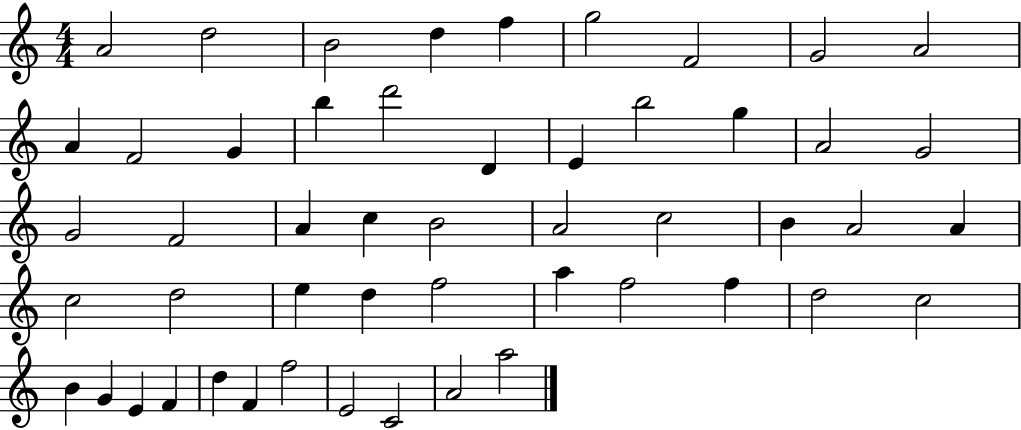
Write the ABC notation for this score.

X:1
T:
M:4/4
L:1/8
K:C
A4 d4 | B4 d2 f2 | g4 F4 | G4 A4 |
A2 F4 G2 | b2 d'4 D2 | E2 b4 g2 | A4 G4 |
G4 F4 | A2 c2 B4 | A4 c4 | B2 A4 A2 |
c4 d4 | e2 d2 f4 | a2 f4 f2 | d4 c4 |
B2 G2 E2 F2 | d2 F2 f4 | E4 C4 | A4 a4 |]